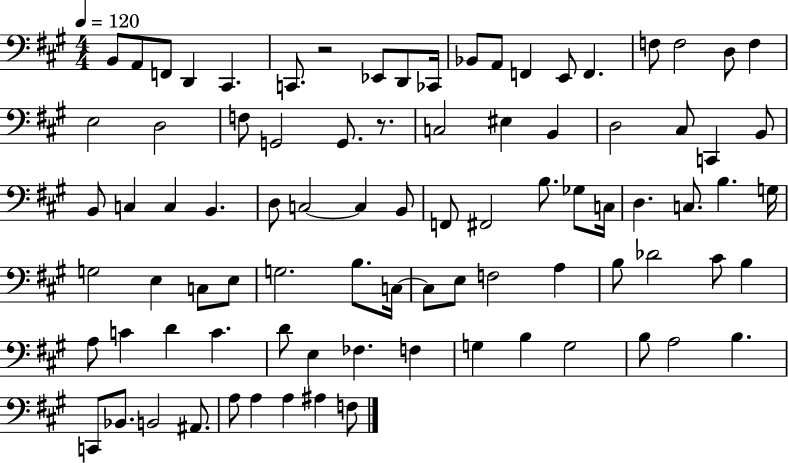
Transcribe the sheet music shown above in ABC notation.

X:1
T:
M:4/4
L:1/8
Q:1/4=120
K:A clef=bass
B,, A,, =F,, D,,2 C,,3 | =C,,3/2 z4 _E,, D,, _C,,/2 | _B,, A,, =F,,2 E,, =F,,3 | =F, =F,4 D, =F,2 |
E,4 D,4 | =F, =G,,4 =G,,3/2 z3/2 | =C,4 ^E,2 B,,2 | D,4 C, =C,,2 B,, |
B,, =C,2 =C,2 B,,3 | D, =C,4- =C,2 B,, | =F,, ^F,,4 B,3/2 _G, =C,/2 | D,3 =C,3/2 B,3 =G,/2 |
=G,4 E,2 =C, E, | =G,6 B,3/2 =C,/2- | =C, E, =F,4 A,2 | B, _D4 C B,2 |
A, =C2 D2 =C3 | D E,2 _F,3 =F,2 | =G,2 B,2 =G,4 | B, A,4 B,3 |
=C,, _B,,3/2 =B,,4 ^A,,3/2 | A, A,2 A,2 ^A,2 =F, |]